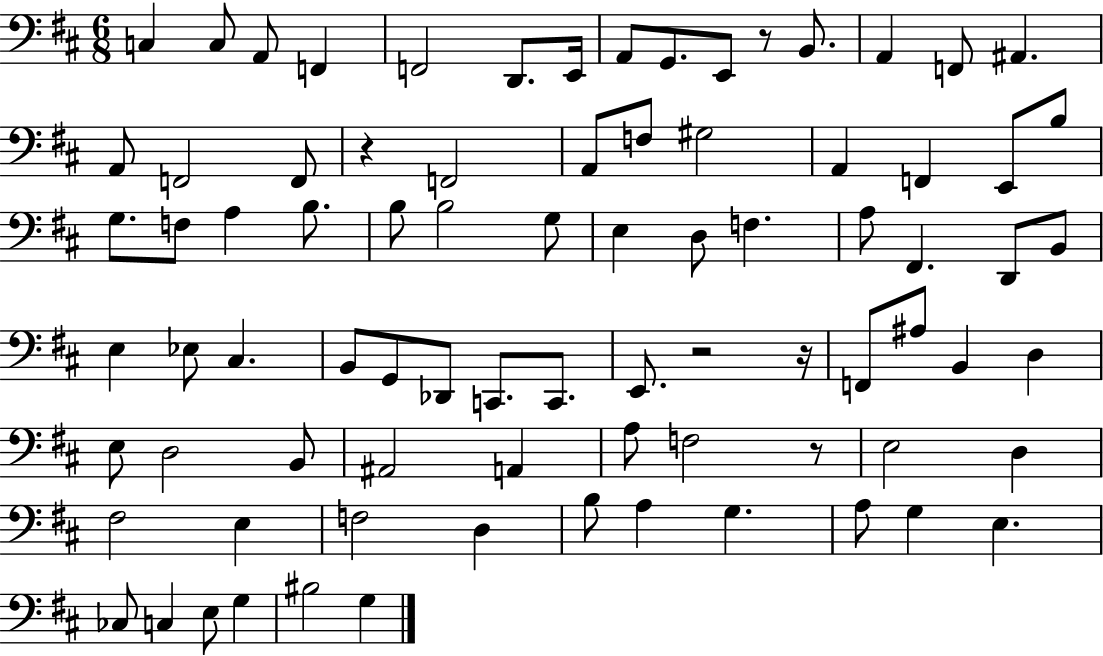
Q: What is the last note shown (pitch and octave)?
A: G3